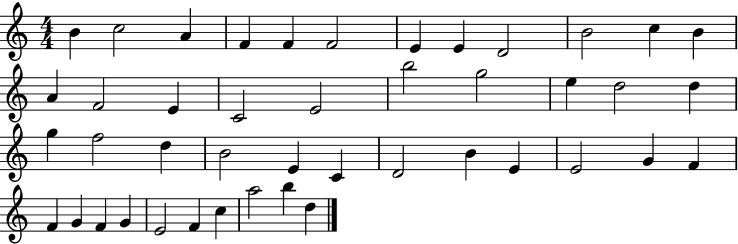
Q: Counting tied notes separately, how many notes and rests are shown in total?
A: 44